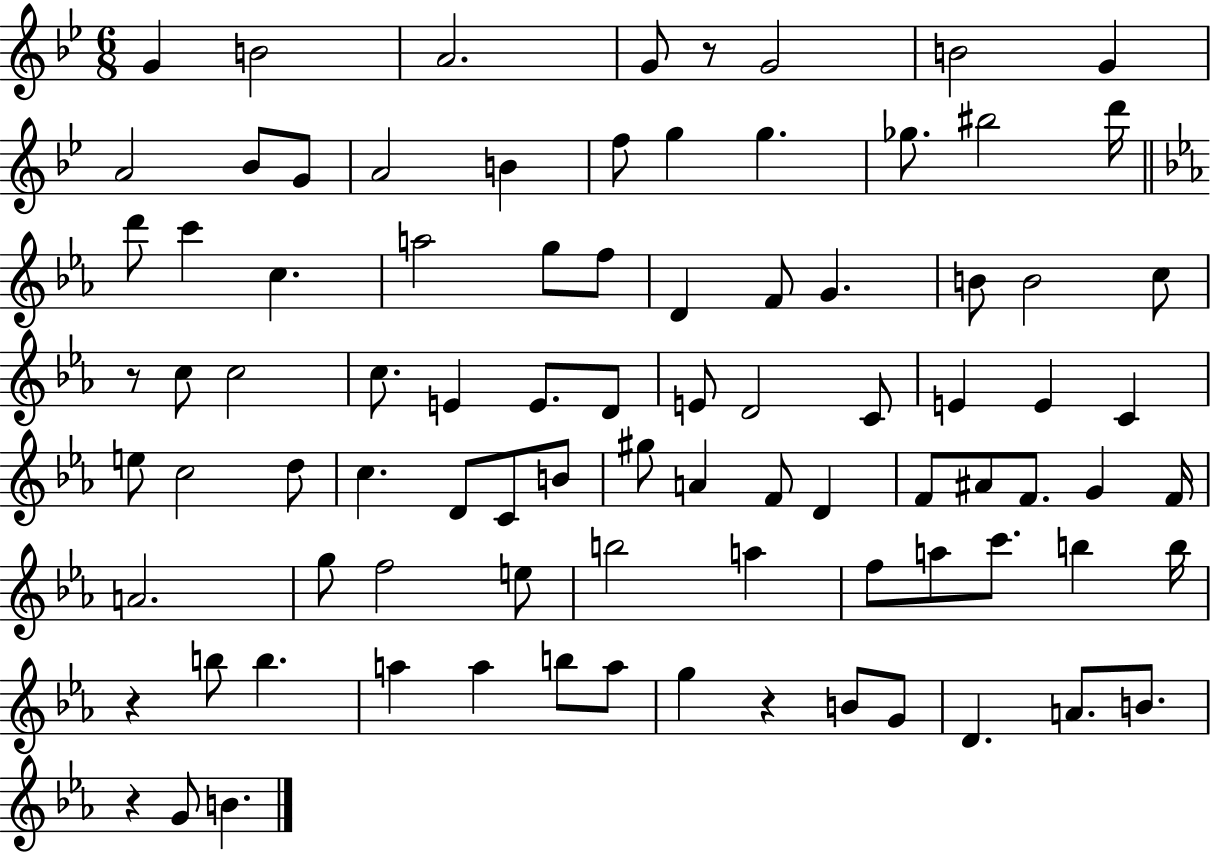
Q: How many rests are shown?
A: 5